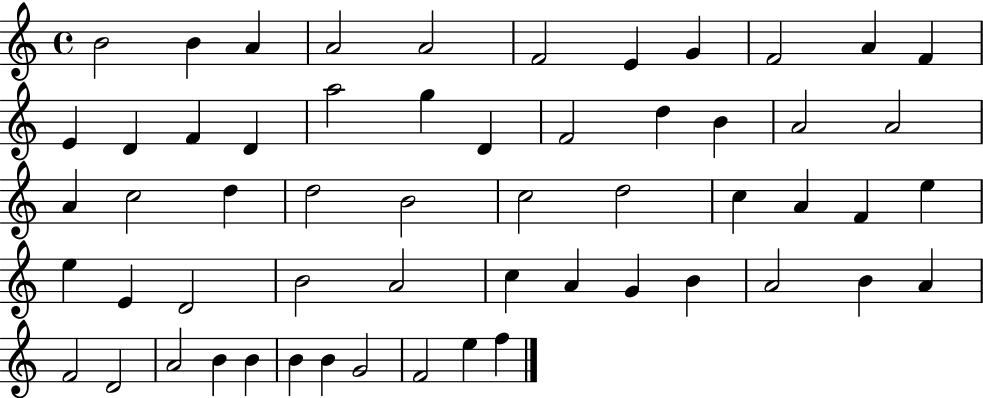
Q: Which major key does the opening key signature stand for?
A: C major